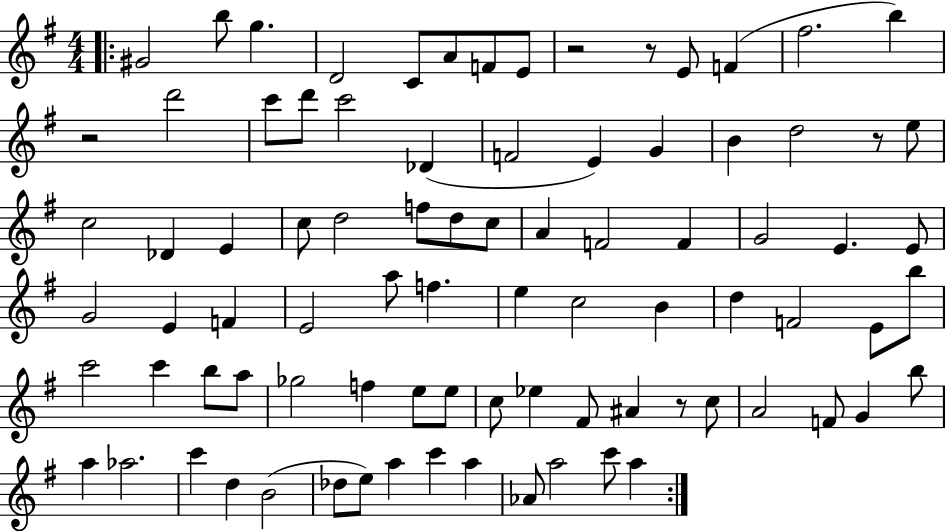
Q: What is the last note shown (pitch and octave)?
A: A5